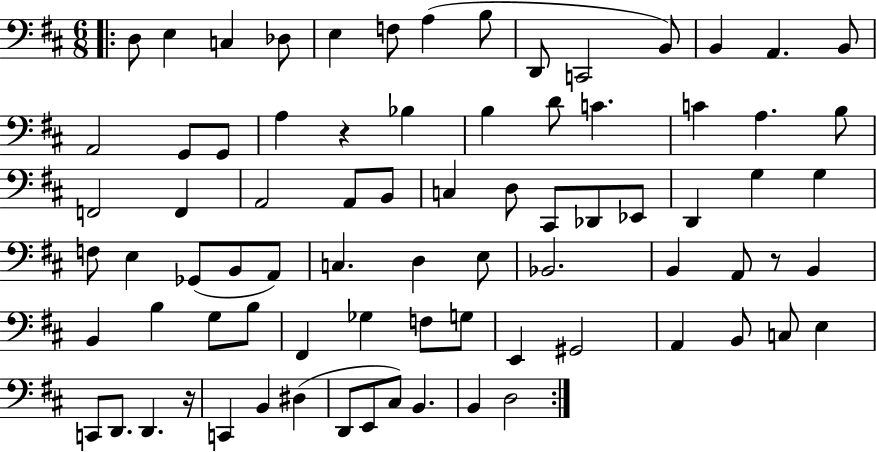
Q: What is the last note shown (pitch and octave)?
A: D3